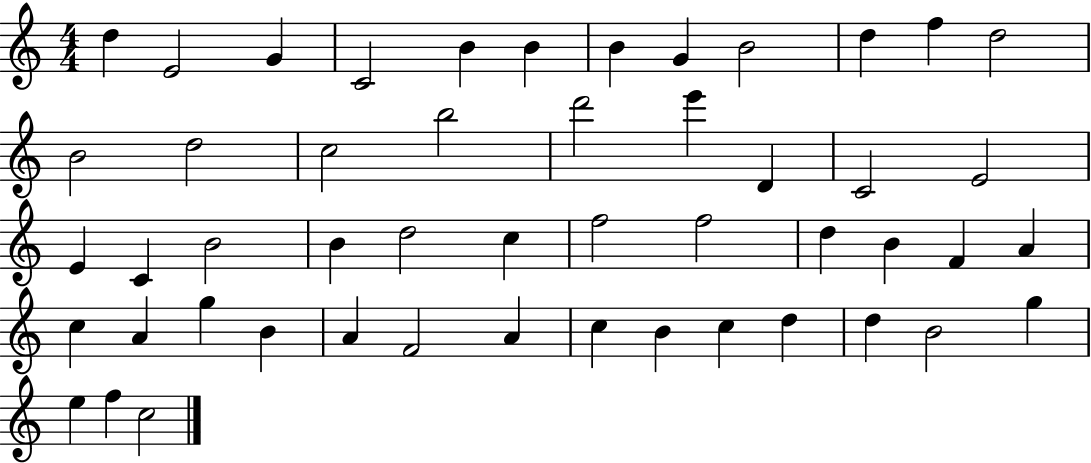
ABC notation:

X:1
T:
M:4/4
L:1/8
K:C
d2 E4 G2 | C4 B2 B2 | B2 G2 B4 | d2 f2 d4 |
B4 d4 | c4 b4 | d'4 e'2 D2 | C4 E4 |
E2 C2 B4 | B2 d4 c2 | f4 f4 | d2 B2 F2 A2 |
c2 A2 g2 B2 | A2 F4 A2 | c2 B2 c2 d2 | d2 B4 g2 |
e2 f2 c4 |]